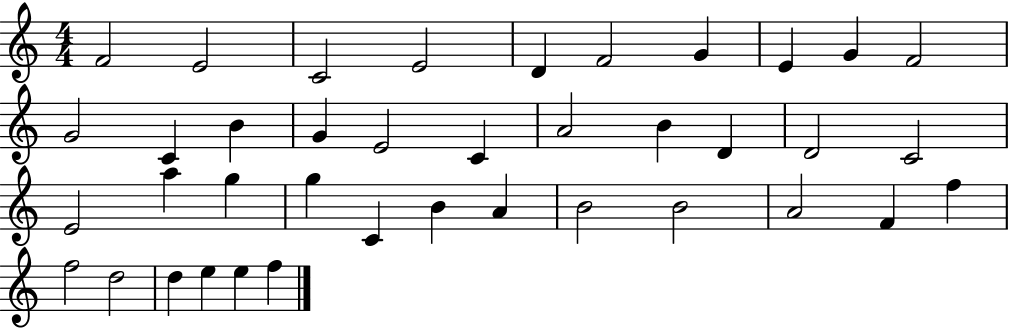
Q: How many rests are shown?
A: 0